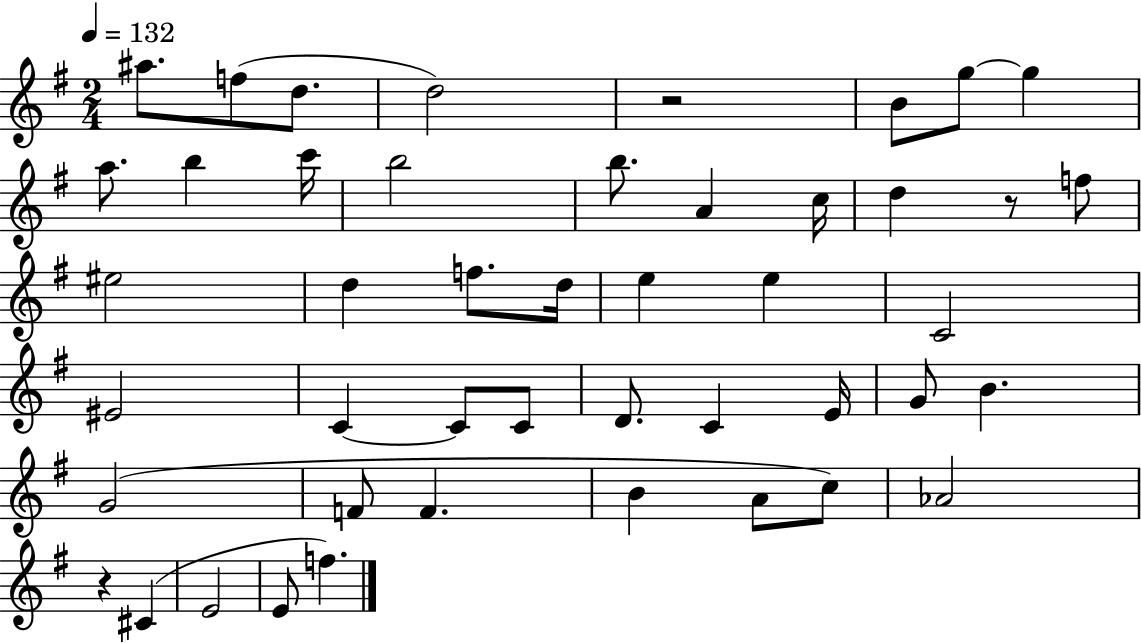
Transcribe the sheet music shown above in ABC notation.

X:1
T:
M:2/4
L:1/8
Q:1/4=132
K:G
^a3/2 (=f d3/2 | d4) | z4 | B g- g2 |
a3/2 b2 c'/2 | b4 | b3/2 A2 c/2 | d2 z =f |
^e4 | d2 =f3/2 d/2 | e2 e2 | C4 |
^E4 | C2- C C | D3/2 C2 E/2 | G B3 |
(G4 | =F =F3 | B2 A c) | _A4 |
z2 (^C2 | E4 | E =f3) |]